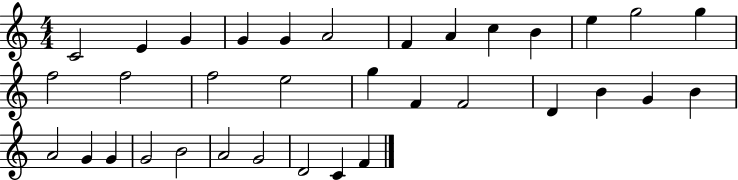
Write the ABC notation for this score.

X:1
T:
M:4/4
L:1/8
K:C
C4 E2 G2 | G2 G2 A4 | F2 A2 c2 B2 | e2 g4 g2 |
f4 f4 | f4 e4 | g2 F2 F4 | D2 B2 G2 B2 |
A4 G2 G2 | G4 B4 | A4 G4 | D4 C2 F2 |]